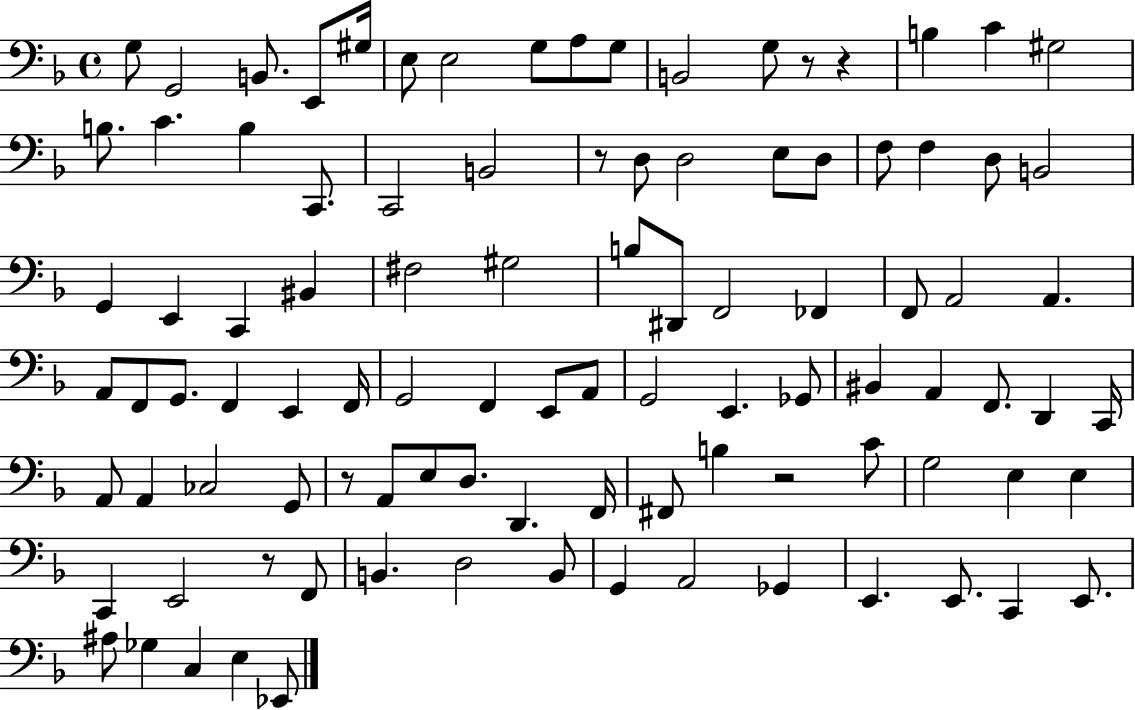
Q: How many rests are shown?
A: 6